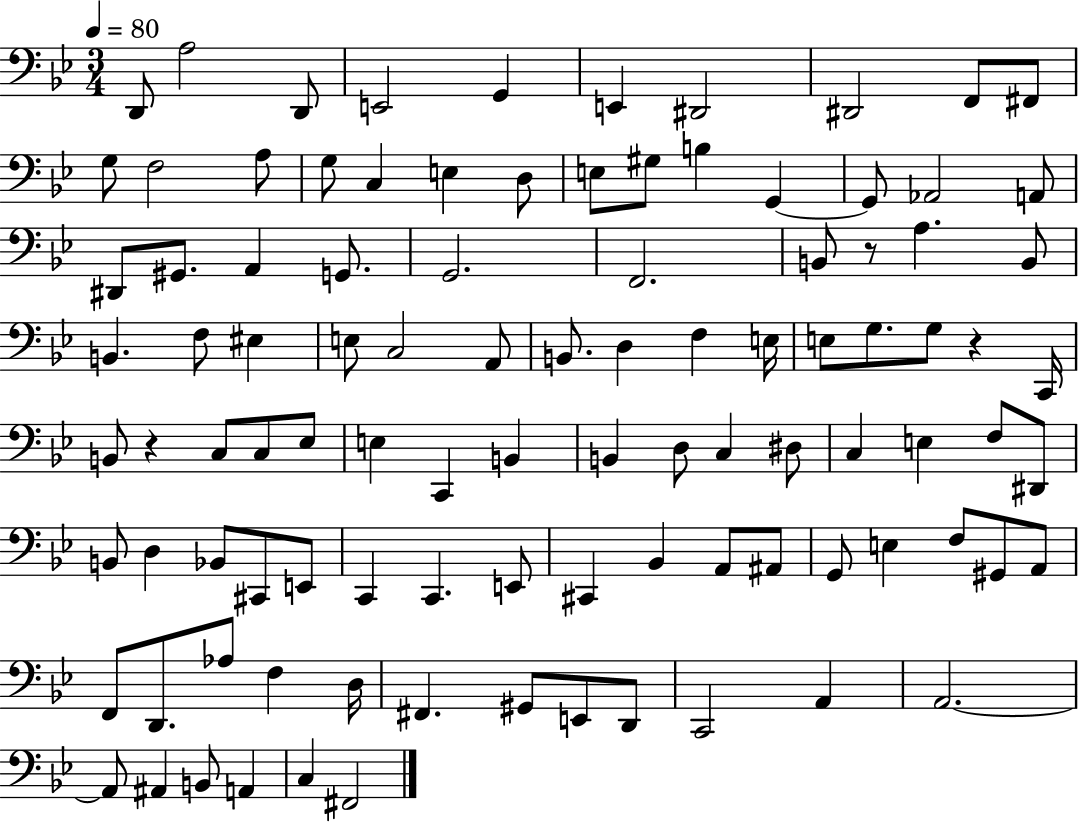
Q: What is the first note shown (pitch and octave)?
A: D2